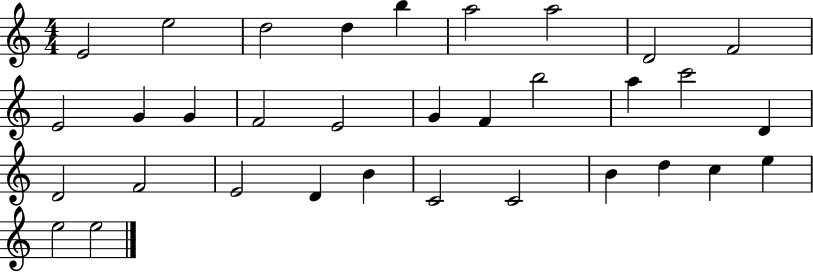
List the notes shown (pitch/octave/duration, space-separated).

E4/h E5/h D5/h D5/q B5/q A5/h A5/h D4/h F4/h E4/h G4/q G4/q F4/h E4/h G4/q F4/q B5/h A5/q C6/h D4/q D4/h F4/h E4/h D4/q B4/q C4/h C4/h B4/q D5/q C5/q E5/q E5/h E5/h